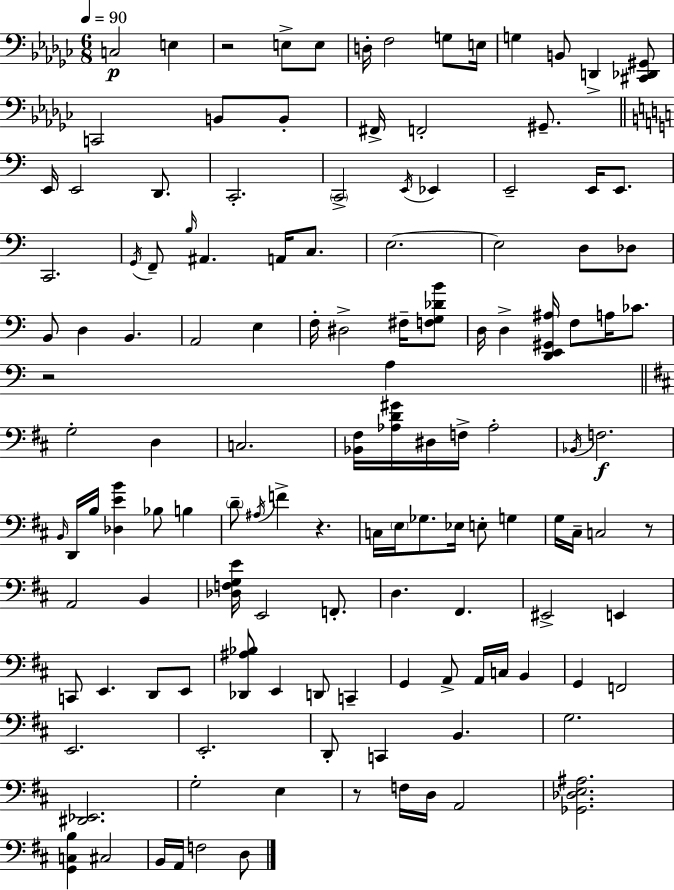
{
  \clef bass
  \numericTimeSignature
  \time 6/8
  \key ees \minor
  \tempo 4 = 90
  c2\p e4 | r2 e8-> e8 | d16-. f2 g8 e16 | g4 b,8 d,4-> <cis, des, gis,>8 | \break c,2 b,8 b,8-. | fis,16-> f,2-. gis,8.-- | \bar "||" \break \key c \major e,16 e,2 d,8. | c,2.-. | \parenthesize c,2-> \acciaccatura { e,16 } ees,4 | e,2-- e,16 e,8. | \break c,2. | \acciaccatura { g,16 } f,8-- \grace { b16 } ais,4. a,16 c8. | e2.~ | e2 d8 des8 | \break b,8 d4 b,4. | a,2 e4 | f16-. dis2-> fis16-- <f g des' b'>8 | d16 d4-> <d, e, gis, ais>16 f8 a16 ces'8. | \break r2 a4 | \bar "||" \break \key d \major g2-. d4 | c2. | <bes, fis>16 <aes d' gis'>16 dis16 f16-> aes2-. | \acciaccatura { bes,16 }\f f2. | \break \grace { b,16 } d,16 b16 <des e' b'>4 bes8 b4 | \parenthesize d'8-- \acciaccatura { ais16 } f'4-> r4. | c16 \parenthesize e16 ges8. ees16 e8-. g4 | g16 cis16-- c2 r8 | \break a,2 b,4 | <des f g e'>16 e,2 f,8.-. | d4. fis,4. | eis,2-> e,4 | \break c,8 e,4. d,8 e,8 | <des, ais bes>8 e,4 d,8 c,4-- | g,4 a,8-> a,16 c16 b,4 | g,4 f,2 | \break e,2. | e,2.-. | d,8-. c,4 b,4. | g2. | \break <dis, ees,>2. | g2-. e4 | r8 f16 d16 a,2 | <ges, des e ais>2. | \break <g, c b>4 cis2 | b,16 a,16 f2 d8 | \bar "|."
}